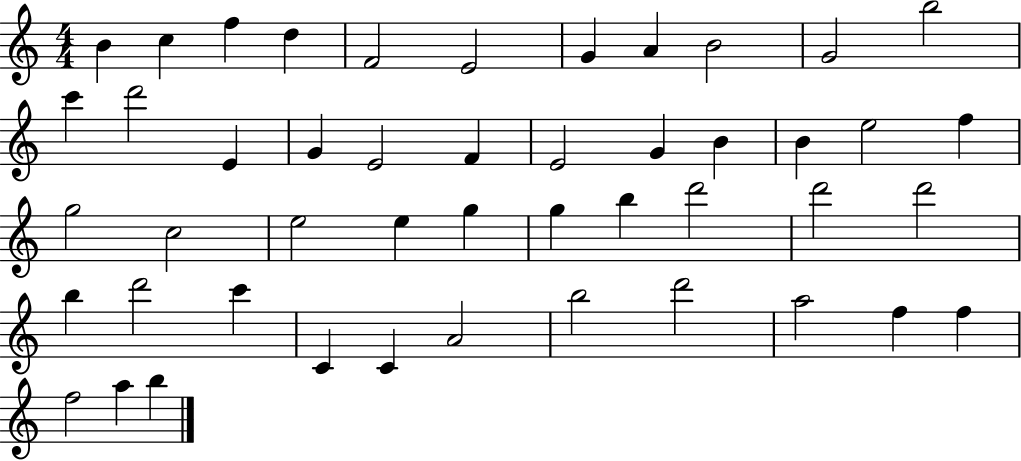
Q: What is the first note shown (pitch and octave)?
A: B4